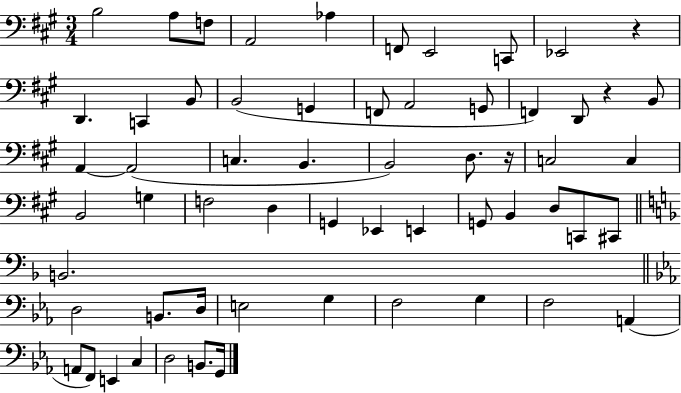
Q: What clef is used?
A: bass